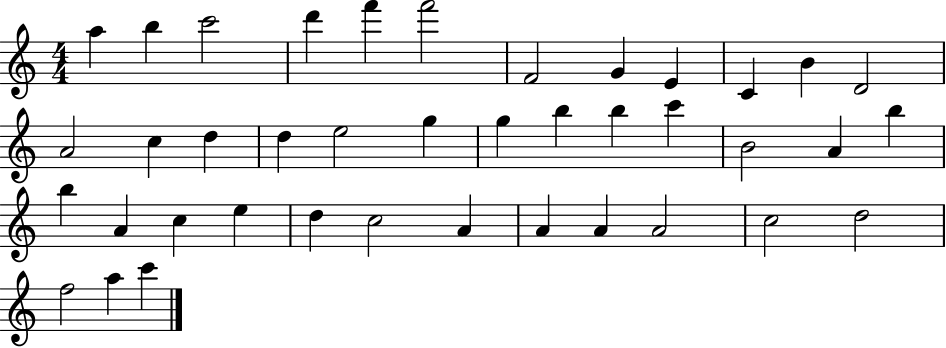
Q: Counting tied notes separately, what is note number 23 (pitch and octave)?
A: B4